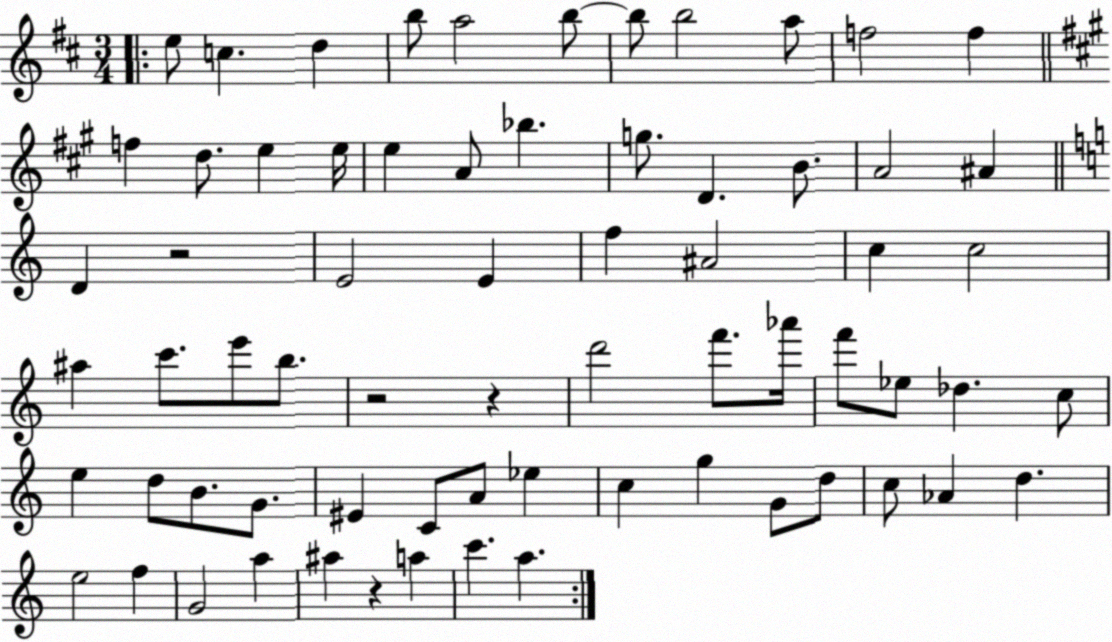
X:1
T:
M:3/4
L:1/8
K:D
|: e =c3 d2 | b a4 b- | b b4 a | =f4 =f2 ||
K:A
=f2 d3/2 e2 e/2 | e2 A _b3 | =g3/2 D3 B3/2 | A4 ^A2 ||
K:Am
D2 z4 | E4 E2 | f2 ^A4 | c2 c4 |
^a2 c'3/2 e' b3/2 | z4 z2 | d'4 f'3/2 _a'/2 | f' _e _d3 c |
e2 d B3/2 G3/2 | ^E2 C A _e2 | c2 g2 G d | c _A2 d3 |
e4 f2 | G4 a2 | ^a2 z2 =a2 | c'3 a3 :|